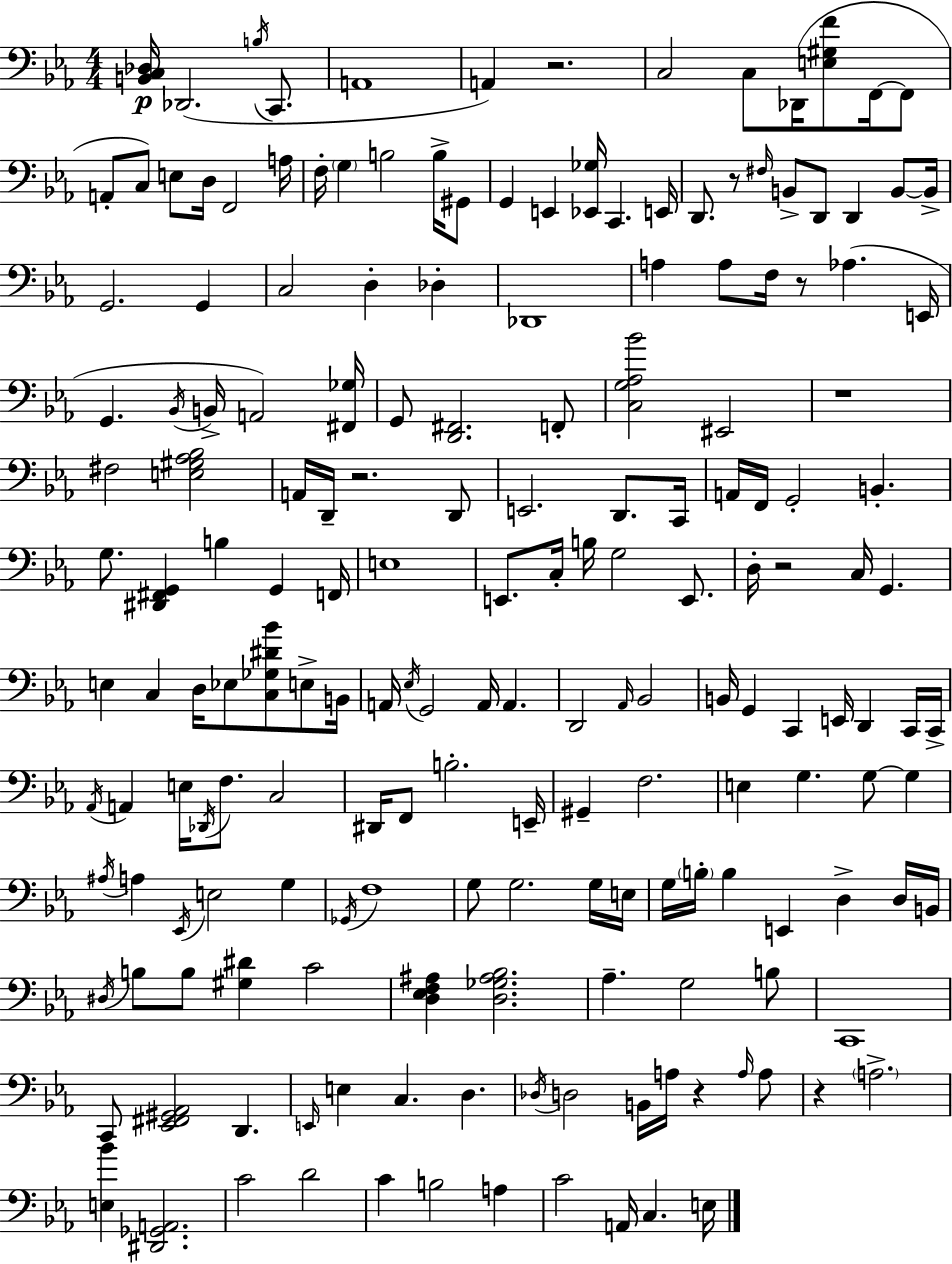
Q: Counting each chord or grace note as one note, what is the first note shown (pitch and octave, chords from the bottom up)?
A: [B2,C3,Db3]